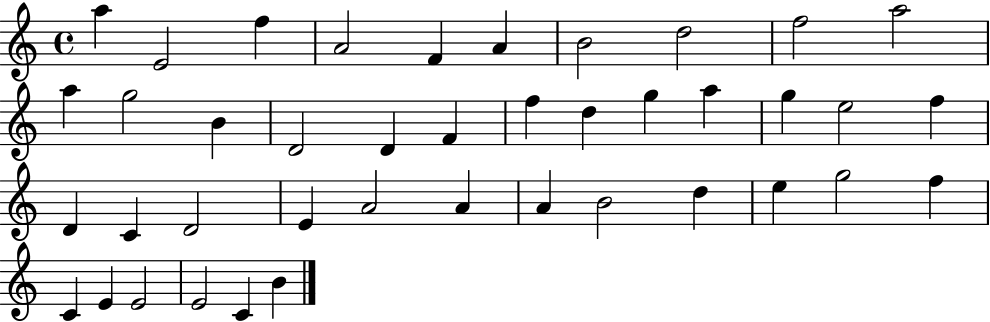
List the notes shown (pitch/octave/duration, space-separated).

A5/q E4/h F5/q A4/h F4/q A4/q B4/h D5/h F5/h A5/h A5/q G5/h B4/q D4/h D4/q F4/q F5/q D5/q G5/q A5/q G5/q E5/h F5/q D4/q C4/q D4/h E4/q A4/h A4/q A4/q B4/h D5/q E5/q G5/h F5/q C4/q E4/q E4/h E4/h C4/q B4/q